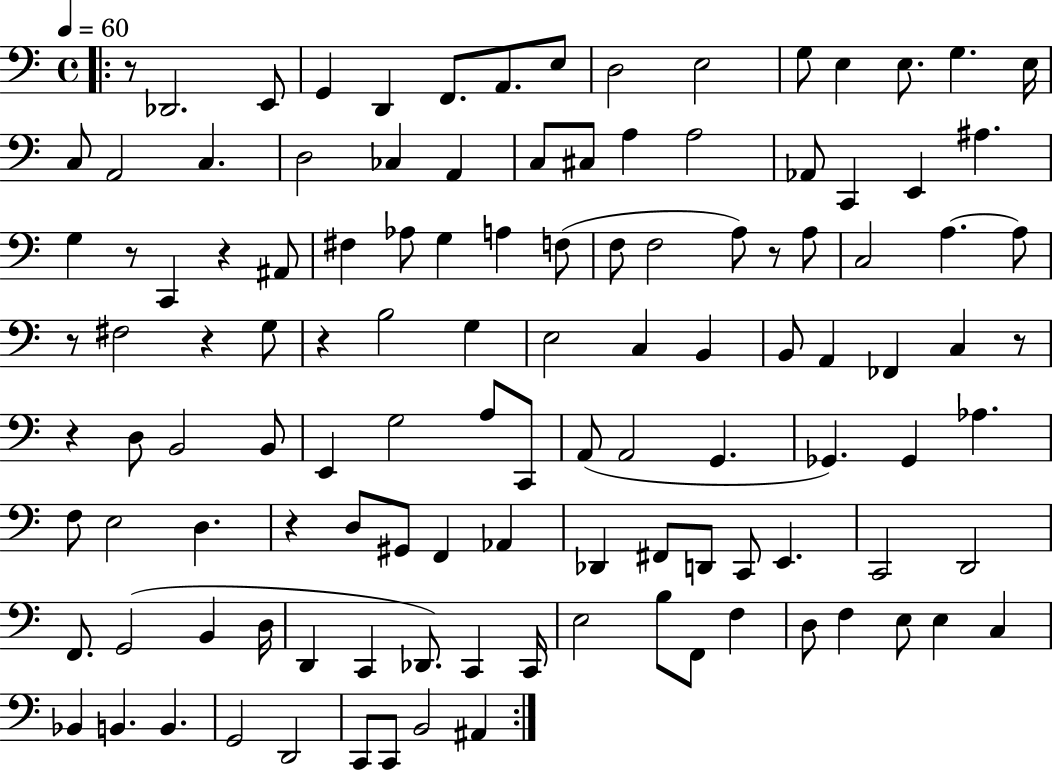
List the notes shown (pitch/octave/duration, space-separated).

R/e Db2/h. E2/e G2/q D2/q F2/e. A2/e. E3/e D3/h E3/h G3/e E3/q E3/e. G3/q. E3/s C3/e A2/h C3/q. D3/h Cb3/q A2/q C3/e C#3/e A3/q A3/h Ab2/e C2/q E2/q A#3/q. G3/q R/e C2/q R/q A#2/e F#3/q Ab3/e G3/q A3/q F3/e F3/e F3/h A3/e R/e A3/e C3/h A3/q. A3/e R/e F#3/h R/q G3/e R/q B3/h G3/q E3/h C3/q B2/q B2/e A2/q Fb2/q C3/q R/e R/q D3/e B2/h B2/e E2/q G3/h A3/e C2/e A2/e A2/h G2/q. Gb2/q. Gb2/q Ab3/q. F3/e E3/h D3/q. R/q D3/e G#2/e F2/q Ab2/q Db2/q F#2/e D2/e C2/e E2/q. C2/h D2/h F2/e. G2/h B2/q D3/s D2/q C2/q Db2/e. C2/q C2/s E3/h B3/e F2/e F3/q D3/e F3/q E3/e E3/q C3/q Bb2/q B2/q. B2/q. G2/h D2/h C2/e C2/e B2/h A#2/q